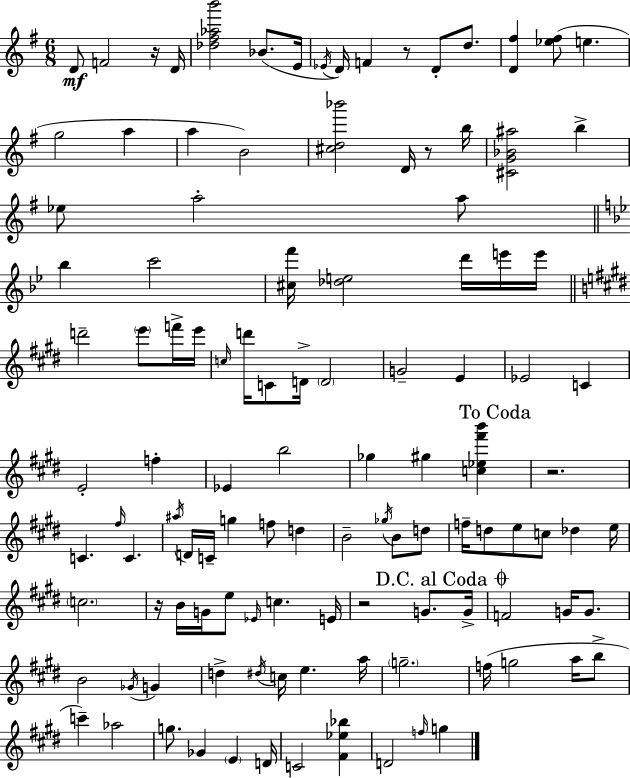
D4/e F4/h R/s D4/s [Db5,F#5,Ab5,B6]/h Bb4/e. E4/s {Eb4/s} D4/s F4/q R/e D4/e D5/e. [D4,F#5]/q [Eb5,F#5]/e E5/q. G5/h A5/q A5/q B4/h [C#5,D5,Bb6]/h D4/s R/e B5/s [C#4,G4,Bb4,A#5]/h B5/q Eb5/e A5/h A5/e Bb5/q C6/h [C#5,F6]/s [Db5,E5]/h D6/s E6/s E6/s D6/h E6/e F6/s E6/s {C5/s} D6/s C4/e D4/s D4/h G4/h E4/q Eb4/h C4/q E4/h F5/q Eb4/q B5/h Gb5/q G#5/q [C5,Eb5,F#6,B6]/q R/h. C4/q. {F#5/s} C4/q. {A#5/s} D4/s C4/s G5/q F5/e D5/q B4/h {Gb5/s} B4/e D5/e F5/s D5/e E5/e C5/e Db5/q E5/s C5/h. R/s B4/s G4/s E5/e {Eb4/s} C5/q. E4/s R/h G4/e. G4/s F4/h G4/s G4/e. B4/h {Gb4/s} G4/q D5/q {D#5/s} C5/s E5/q. A5/s G5/h. F5/s G5/h A5/s B5/e C6/q Ab5/h G5/e. Gb4/q E4/q D4/s C4/h [F#4,Eb5,Bb5]/q D4/h {F5/s} G5/q